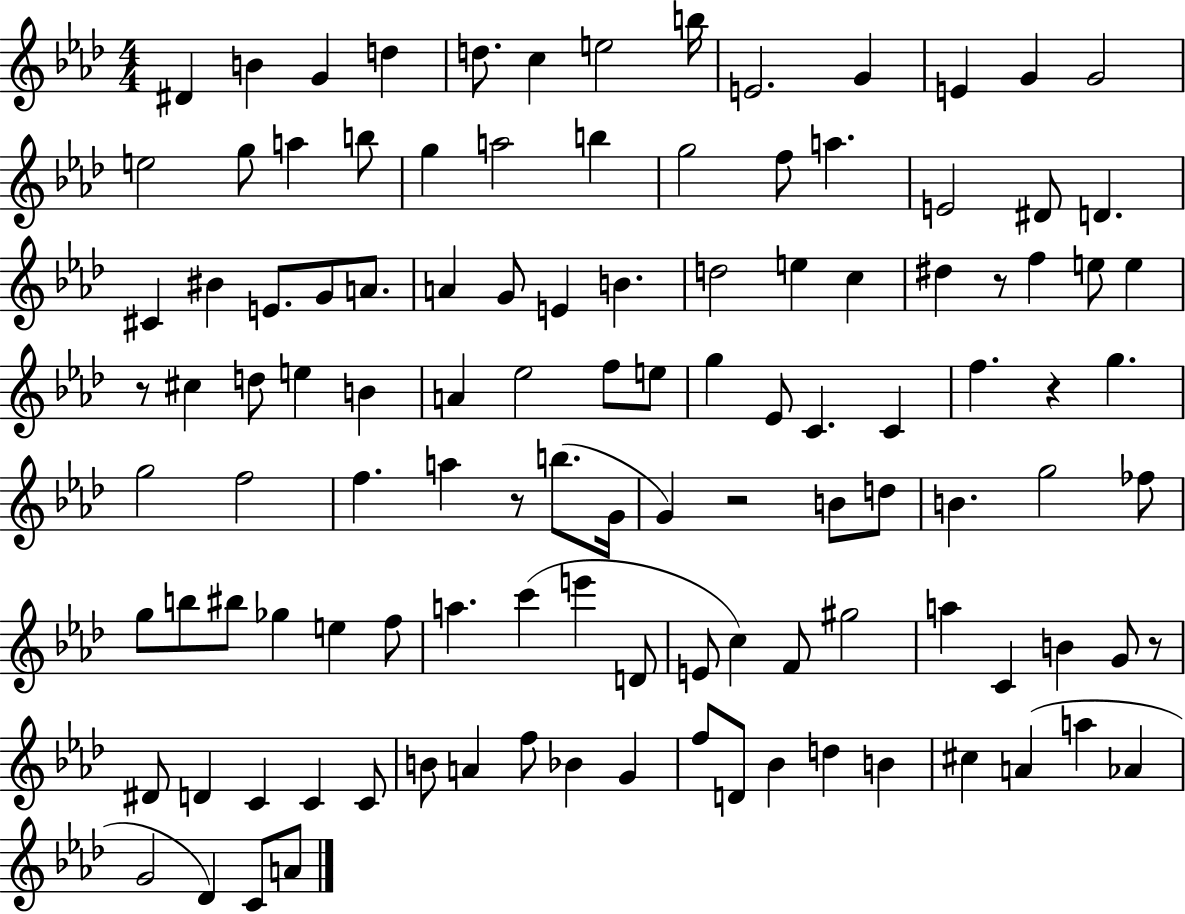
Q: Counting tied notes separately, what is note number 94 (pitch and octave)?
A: F5